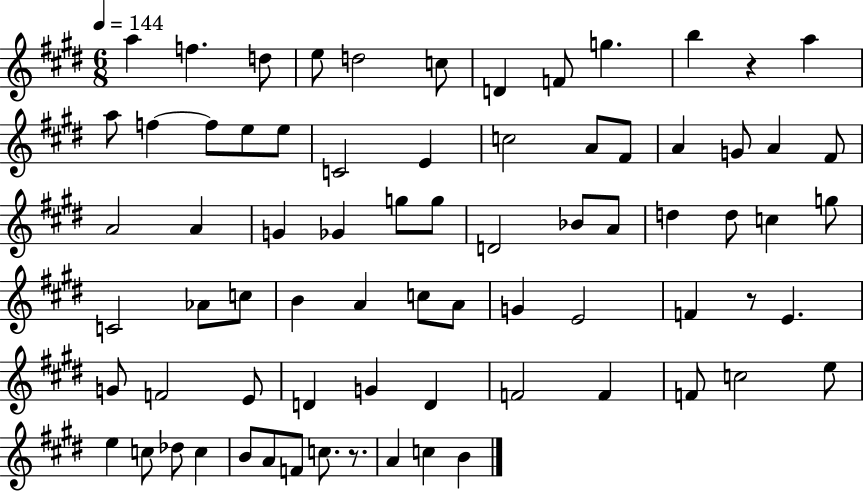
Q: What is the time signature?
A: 6/8